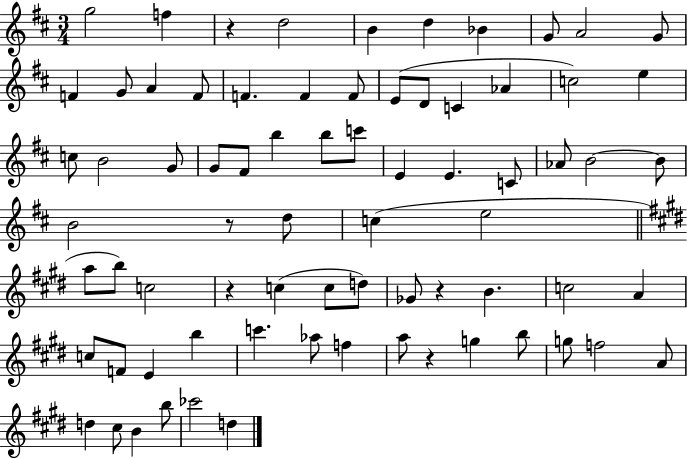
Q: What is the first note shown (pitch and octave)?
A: G5